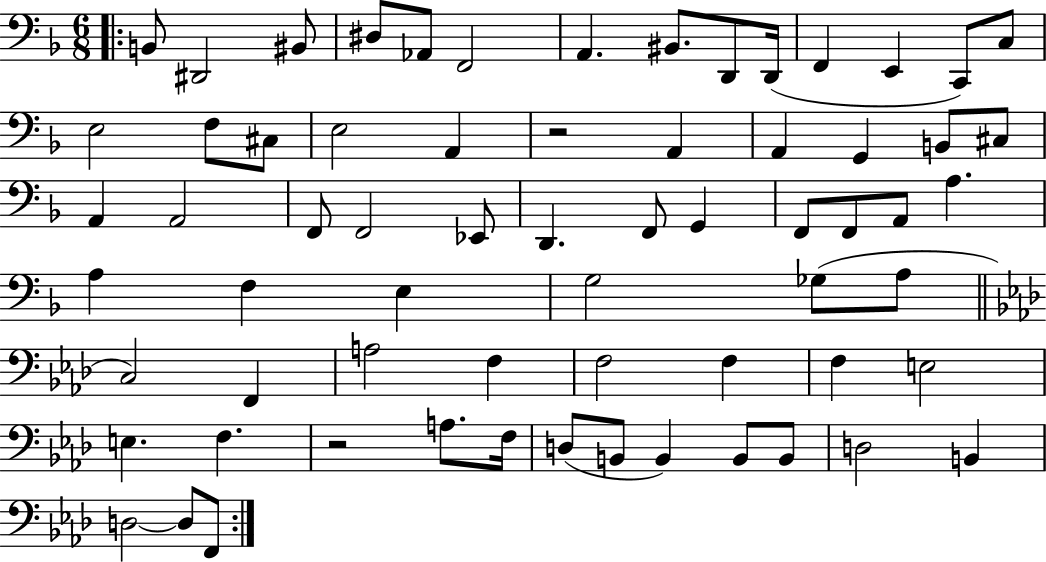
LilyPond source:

{
  \clef bass
  \numericTimeSignature
  \time 6/8
  \key f \major
  \repeat volta 2 { \bar ".|:" b,8 dis,2 bis,8 | dis8 aes,8 f,2 | a,4. bis,8. d,8 d,16( | f,4 e,4 c,8) c8 | \break e2 f8 cis8 | e2 a,4 | r2 a,4 | a,4 g,4 b,8 cis8 | \break a,4 a,2 | f,8 f,2 ees,8 | d,4. f,8 g,4 | f,8 f,8 a,8 a4. | \break a4 f4 e4 | g2 ges8( a8 | \bar "||" \break \key aes \major c2) f,4 | a2 f4 | f2 f4 | f4 e2 | \break e4. f4. | r2 a8. f16 | d8( b,8 b,4) b,8 b,8 | d2 b,4 | \break d2~ d8 f,8 | }
}